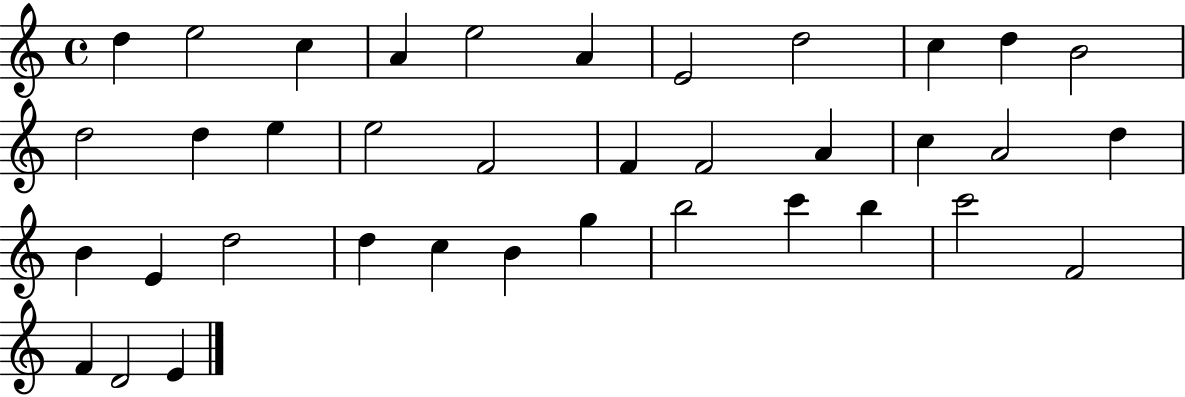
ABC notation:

X:1
T:
M:C
L:1/8
K:C
d2 e4 c2 | A2 e4 A2 | E4 d4 | c2 d2 B4 |
d4 d2 e2 | e4 F4 | F2 F4 A2 | c2 A4 d2 |
B2 E2 d4 | d2 c2 B2 g2 | b4 c'2 b2 | c'4 F4 |
F2 D4 E2 |]